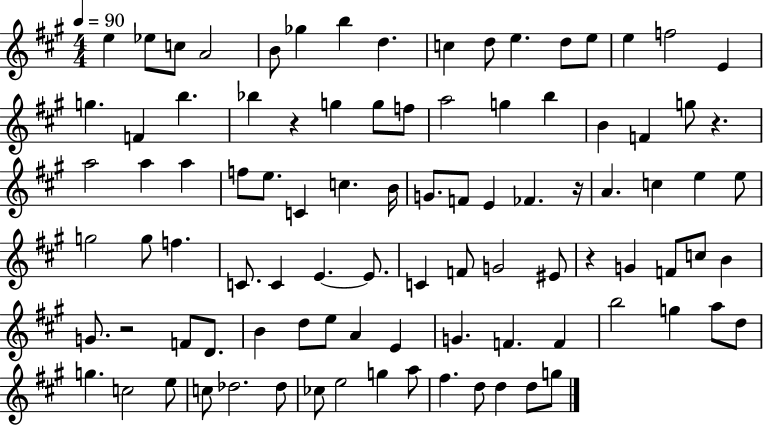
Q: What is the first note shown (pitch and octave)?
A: E5